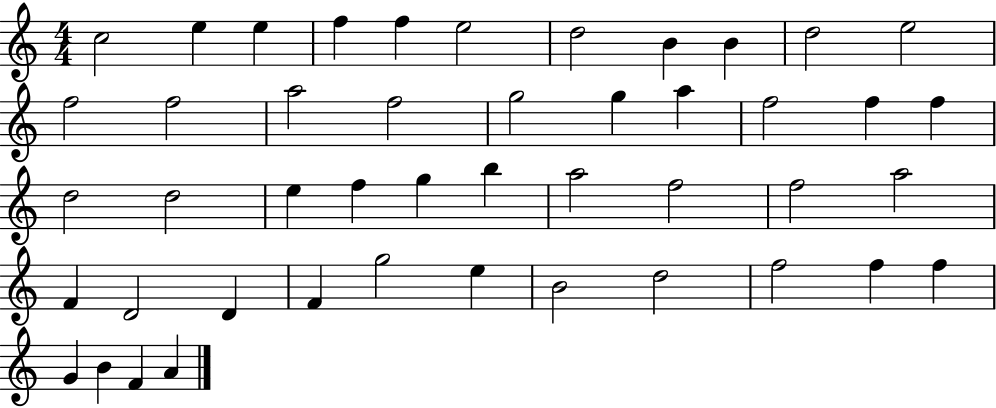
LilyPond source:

{
  \clef treble
  \numericTimeSignature
  \time 4/4
  \key c \major
  c''2 e''4 e''4 | f''4 f''4 e''2 | d''2 b'4 b'4 | d''2 e''2 | \break f''2 f''2 | a''2 f''2 | g''2 g''4 a''4 | f''2 f''4 f''4 | \break d''2 d''2 | e''4 f''4 g''4 b''4 | a''2 f''2 | f''2 a''2 | \break f'4 d'2 d'4 | f'4 g''2 e''4 | b'2 d''2 | f''2 f''4 f''4 | \break g'4 b'4 f'4 a'4 | \bar "|."
}